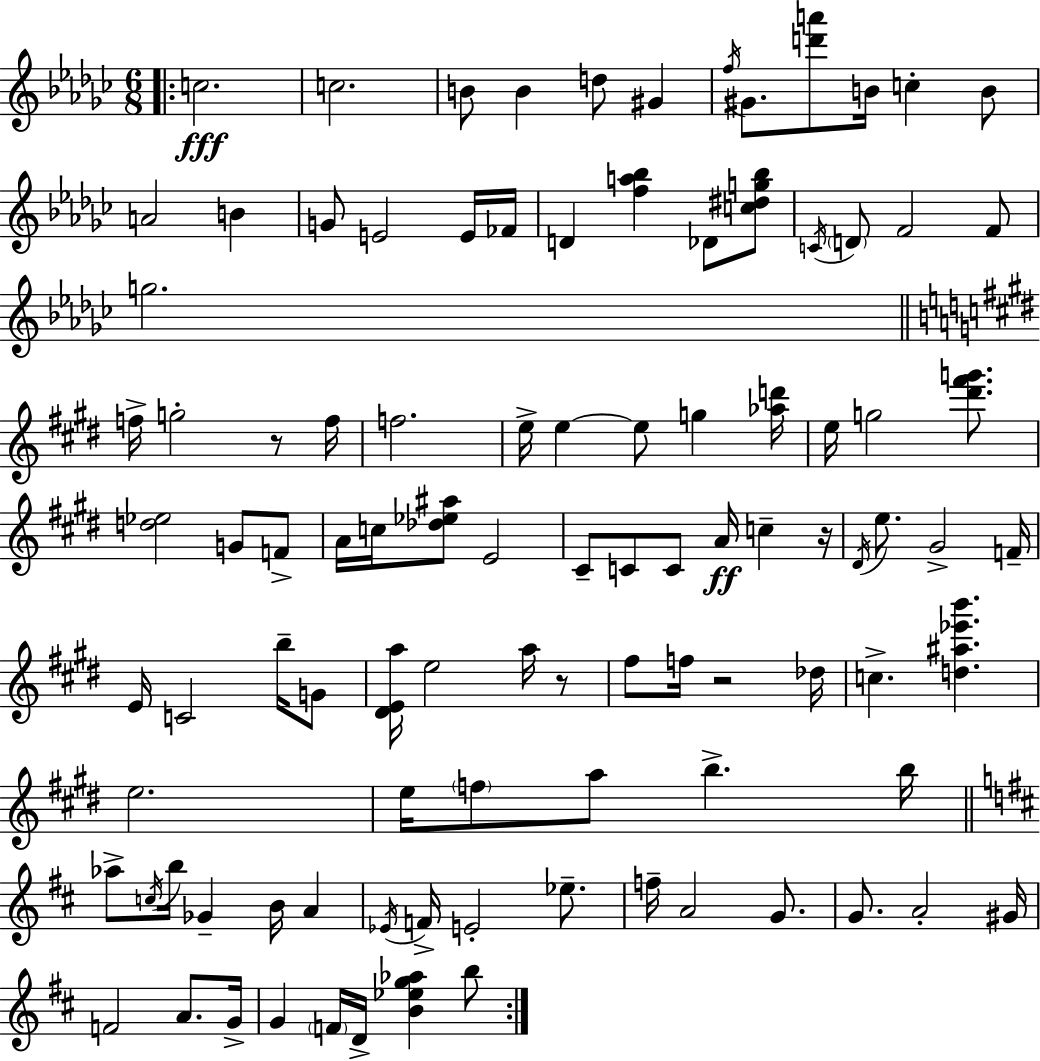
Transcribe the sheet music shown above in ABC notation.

X:1
T:
M:6/8
L:1/8
K:Ebm
|: !fff!=c6 | =c6 | =B =B2 =d ^G2 | {/f/2} ^G3/2 [=d'=a'] =B/2 .=c2 =B |
=A4 =B2 | =G =E4 =E/2 _F/2 | =D2 [f=ab]2 _D [=c^d=gb] | {/=C/2} =D F4 F |
=g6 ||
K:E
!accent!=f/2 .=g4 z =f/2 | =f6 | !accent!e/2 e2- e =g2 [_a=d']/2 | e/2 =g4 [d'f'=g']3/2 |
[=d_e]4 =G !accent!=F | A/2 =c/2 [_d_e^a] =E4 | !tenuto!C =C =C !ff!A/2 !tenuto!=c2 z/2 | {/D/2} e3/2 !accent!G4 !tenuto!=F/2 |
E/2 =C4 !tenuto!b/2 =G | [DEa]/2 e4 a/2 z | f =f/2 z4 _d/2 | !accent!=c3 [=d^a_e'b']3 |
e6 | e/2 =f a !accent!b3 b/2 ||
K:D
!accent!_a {/=c/2} b/2 !tenuto!_G2 B/2 =A2 | {/_E/2} !accent!=F/2 .=E4 !tenuto!_e3/2 | !tenuto!=f/2 A4 G3/2 | G3/2 .A4 ^G/2 |
=F4 A3/2 !accent!G/2 | G2 =F/2 !accent!D/2 [B_eg_a]2 b :|